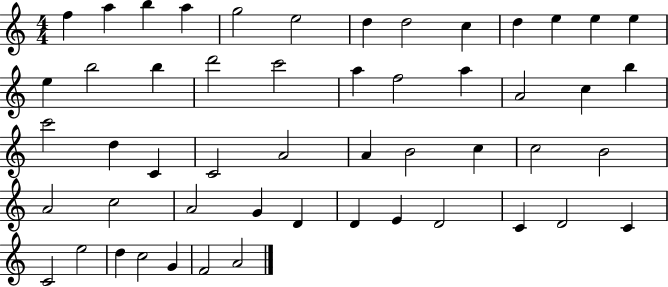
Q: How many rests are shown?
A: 0